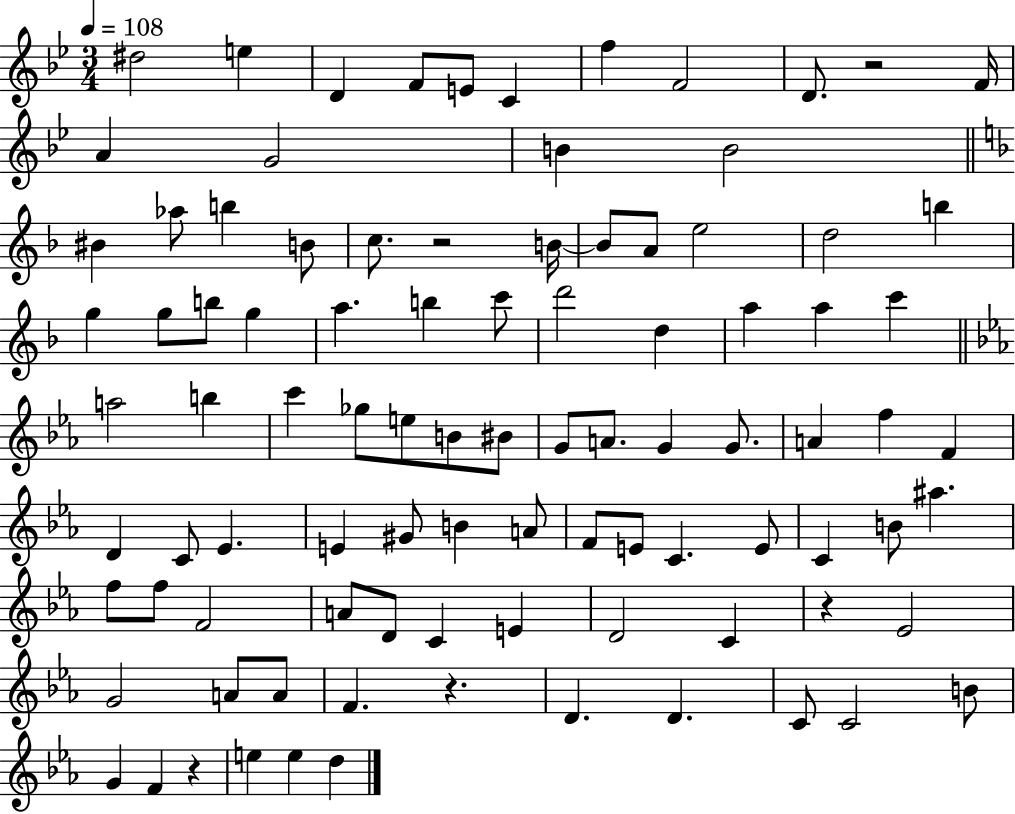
D#5/h E5/q D4/q F4/e E4/e C4/q F5/q F4/h D4/e. R/h F4/s A4/q G4/h B4/q B4/h B#4/q Ab5/e B5/q B4/e C5/e. R/h B4/s B4/e A4/e E5/h D5/h B5/q G5/q G5/e B5/e G5/q A5/q. B5/q C6/e D6/h D5/q A5/q A5/q C6/q A5/h B5/q C6/q Gb5/e E5/e B4/e B#4/e G4/e A4/e. G4/q G4/e. A4/q F5/q F4/q D4/q C4/e Eb4/q. E4/q G#4/e B4/q A4/e F4/e E4/e C4/q. E4/e C4/q B4/e A#5/q. F5/e F5/e F4/h A4/e D4/e C4/q E4/q D4/h C4/q R/q Eb4/h G4/h A4/e A4/e F4/q. R/q. D4/q. D4/q. C4/e C4/h B4/e G4/q F4/q R/q E5/q E5/q D5/q